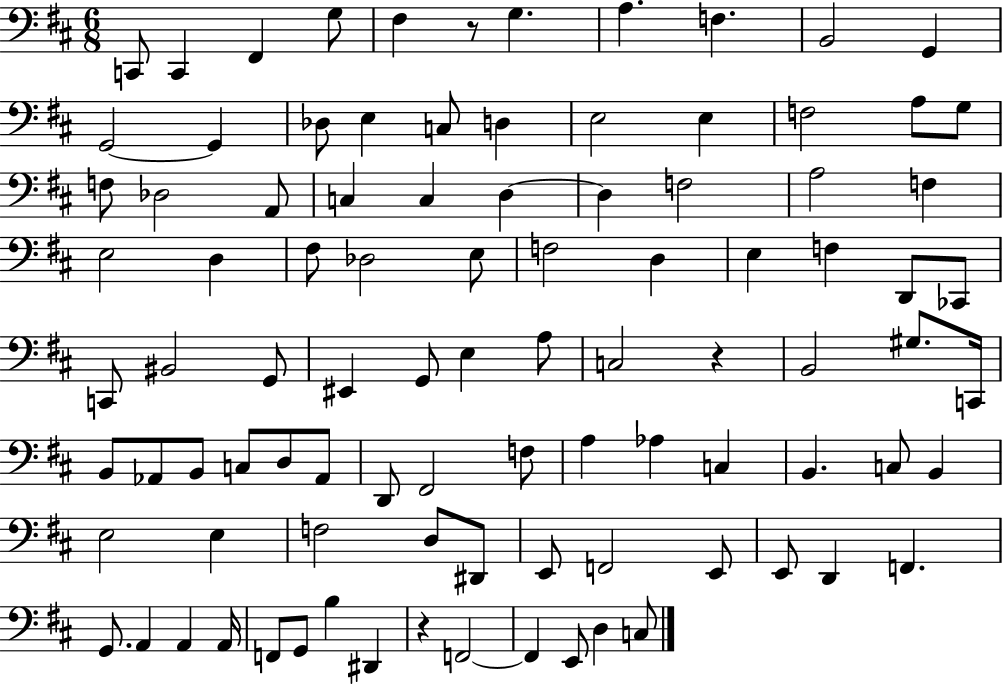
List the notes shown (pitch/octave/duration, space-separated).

C2/e C2/q F#2/q G3/e F#3/q R/e G3/q. A3/q. F3/q. B2/h G2/q G2/h G2/q Db3/e E3/q C3/e D3/q E3/h E3/q F3/h A3/e G3/e F3/e Db3/h A2/e C3/q C3/q D3/q D3/q F3/h A3/h F3/q E3/h D3/q F#3/e Db3/h E3/e F3/h D3/q E3/q F3/q D2/e Cb2/e C2/e B#2/h G2/e E#2/q G2/e E3/q A3/e C3/h R/q B2/h G#3/e. C2/s B2/e Ab2/e B2/e C3/e D3/e Ab2/e D2/e F#2/h F3/e A3/q Ab3/q C3/q B2/q. C3/e B2/q E3/h E3/q F3/h D3/e D#2/e E2/e F2/h E2/e E2/e D2/q F2/q. G2/e. A2/q A2/q A2/s F2/e G2/e B3/q D#2/q R/q F2/h F2/q E2/e D3/q C3/e